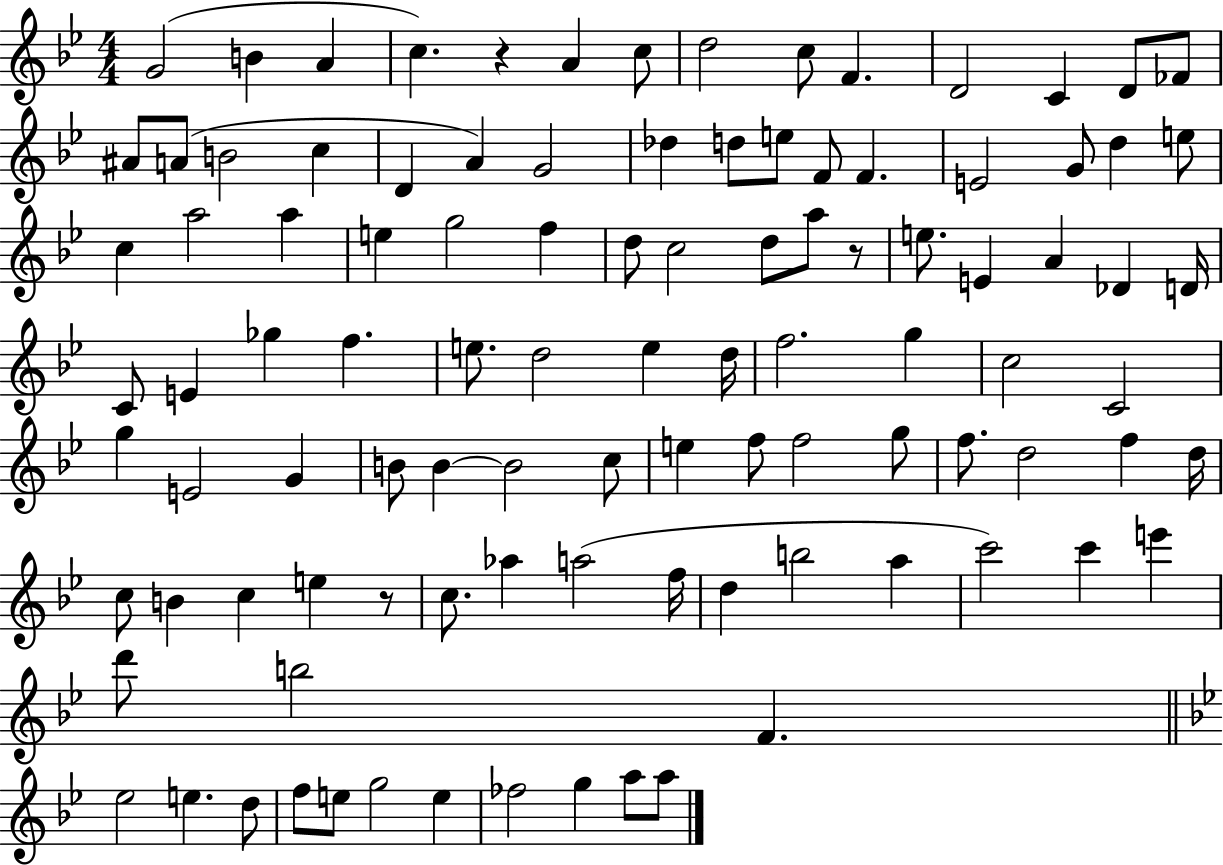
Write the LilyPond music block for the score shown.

{
  \clef treble
  \numericTimeSignature
  \time 4/4
  \key bes \major
  g'2( b'4 a'4 | c''4.) r4 a'4 c''8 | d''2 c''8 f'4. | d'2 c'4 d'8 fes'8 | \break ais'8 a'8( b'2 c''4 | d'4 a'4) g'2 | des''4 d''8 e''8 f'8 f'4. | e'2 g'8 d''4 e''8 | \break c''4 a''2 a''4 | e''4 g''2 f''4 | d''8 c''2 d''8 a''8 r8 | e''8. e'4 a'4 des'4 d'16 | \break c'8 e'4 ges''4 f''4. | e''8. d''2 e''4 d''16 | f''2. g''4 | c''2 c'2 | \break g''4 e'2 g'4 | b'8 b'4~ b'2 c''8 | e''4 f''8 f''2 g''8 | f''8. d''2 f''4 d''16 | \break c''8 b'4 c''4 e''4 r8 | c''8. aes''4 a''2( f''16 | d''4 b''2 a''4 | c'''2) c'''4 e'''4 | \break d'''8 b''2 f'4. | \bar "||" \break \key bes \major ees''2 e''4. d''8 | f''8 e''8 g''2 e''4 | fes''2 g''4 a''8 a''8 | \bar "|."
}